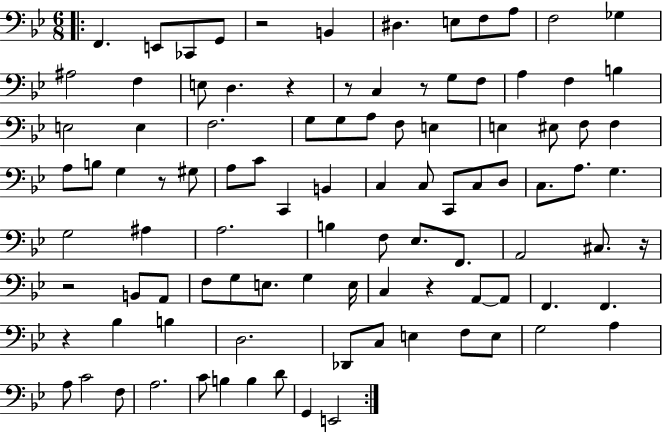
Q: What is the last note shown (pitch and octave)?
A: E2